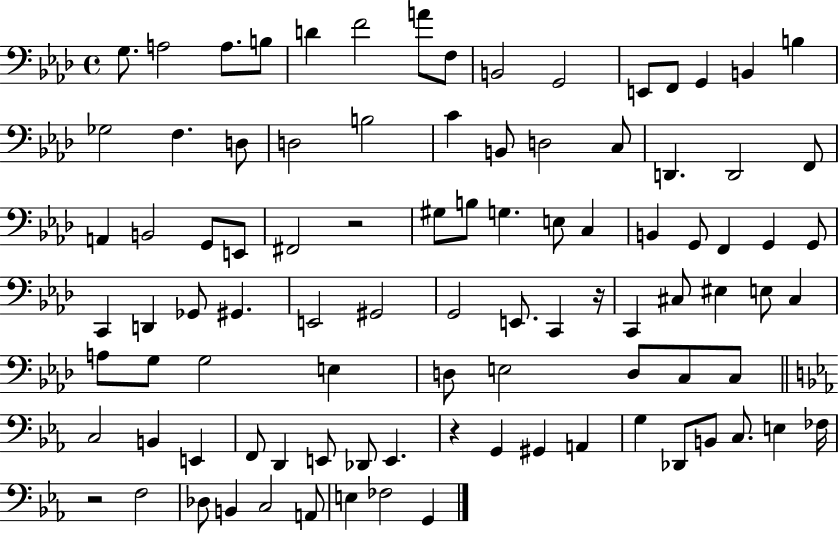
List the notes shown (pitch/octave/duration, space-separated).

G3/e. A3/h A3/e. B3/e D4/q F4/h A4/e F3/e B2/h G2/h E2/e F2/e G2/q B2/q B3/q Gb3/h F3/q. D3/e D3/h B3/h C4/q B2/e D3/h C3/e D2/q. D2/h F2/e A2/q B2/h G2/e E2/e F#2/h R/h G#3/e B3/e G3/q. E3/e C3/q B2/q G2/e F2/q G2/q G2/e C2/q D2/q Gb2/e G#2/q. E2/h G#2/h G2/h E2/e. C2/q R/s C2/q C#3/e E#3/q E3/e C#3/q A3/e G3/e G3/h E3/q D3/e E3/h D3/e C3/e C3/e C3/h B2/q E2/q F2/e D2/q E2/e Db2/e E2/q. R/q G2/q G#2/q A2/q G3/q Db2/e B2/e C3/e. E3/q Fb3/s R/h F3/h Db3/e B2/q C3/h A2/e E3/q Fb3/h G2/q